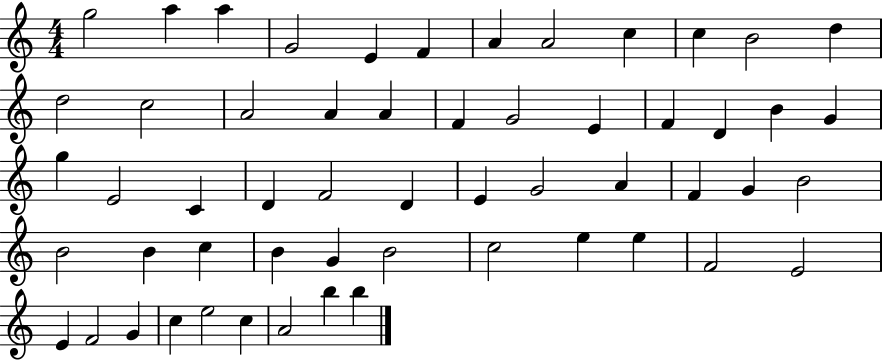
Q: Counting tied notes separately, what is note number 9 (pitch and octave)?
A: C5